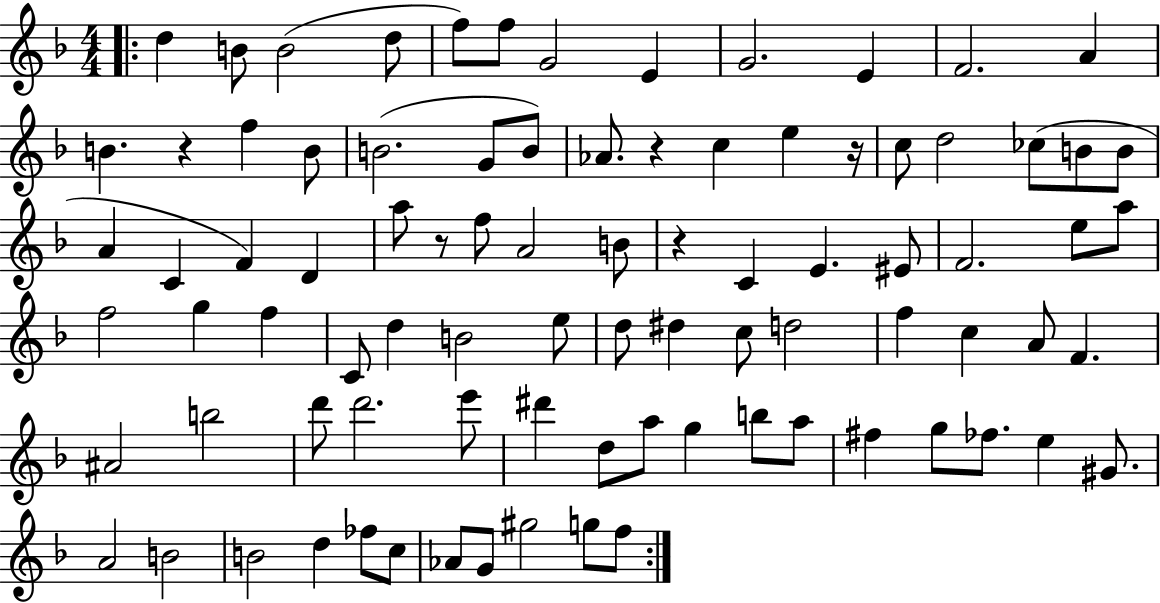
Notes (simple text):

D5/q B4/e B4/h D5/e F5/e F5/e G4/h E4/q G4/h. E4/q F4/h. A4/q B4/q. R/q F5/q B4/e B4/h. G4/e B4/e Ab4/e. R/q C5/q E5/q R/s C5/e D5/h Cb5/e B4/e B4/e A4/q C4/q F4/q D4/q A5/e R/e F5/e A4/h B4/e R/q C4/q E4/q. E#4/e F4/h. E5/e A5/e F5/h G5/q F5/q C4/e D5/q B4/h E5/e D5/e D#5/q C5/e D5/h F5/q C5/q A4/e F4/q. A#4/h B5/h D6/e D6/h. E6/e D#6/q D5/e A5/e G5/q B5/e A5/e F#5/q G5/e Fb5/e. E5/q G#4/e. A4/h B4/h B4/h D5/q Fb5/e C5/e Ab4/e G4/e G#5/h G5/e F5/e